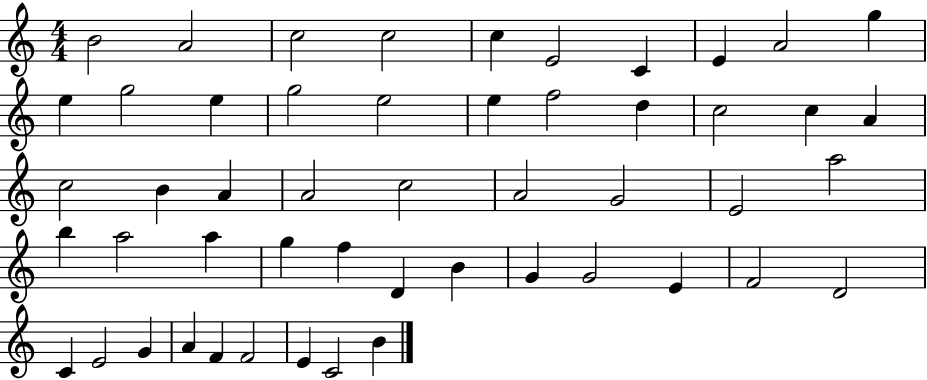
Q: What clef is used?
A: treble